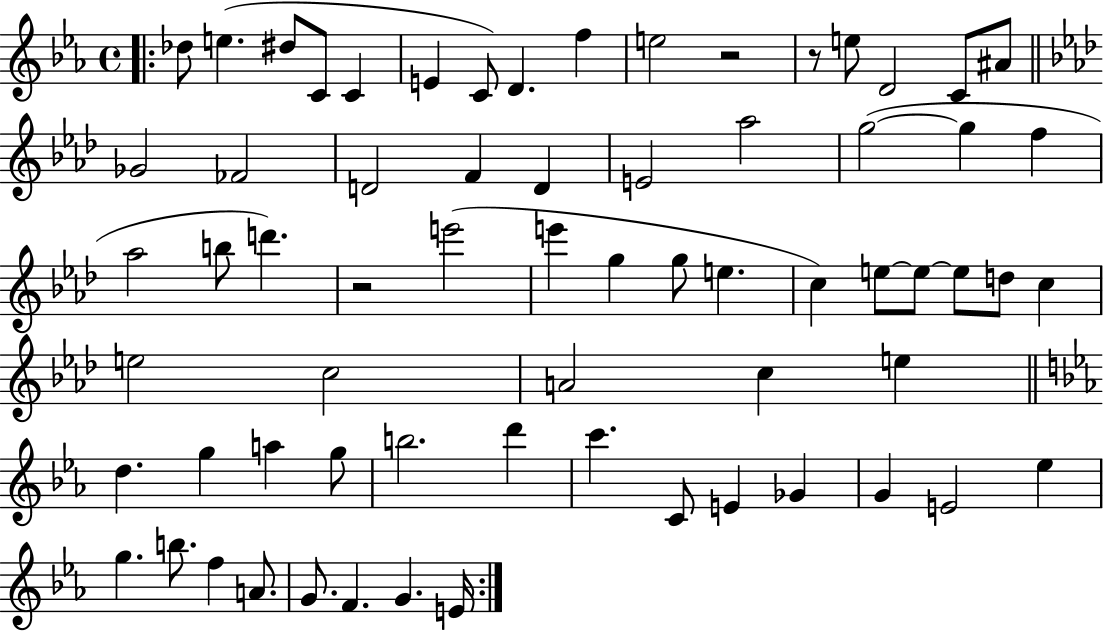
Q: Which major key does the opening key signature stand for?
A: Eb major